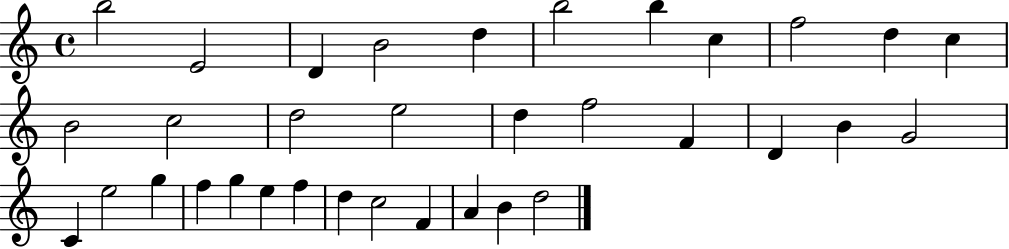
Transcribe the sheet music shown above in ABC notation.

X:1
T:
M:C
L:1/8
K:C
b4 E4 | D2 B4 d2 | b4 b2 c2 | f4 d2 c2 |
B4 c4 | d4 e4 | d2 f4 F2 | D2 B2 G4 |
C2 e4 g2 | f2 g2 e2 f2 | d2 c4 F2 | A2 B2 d4 |]